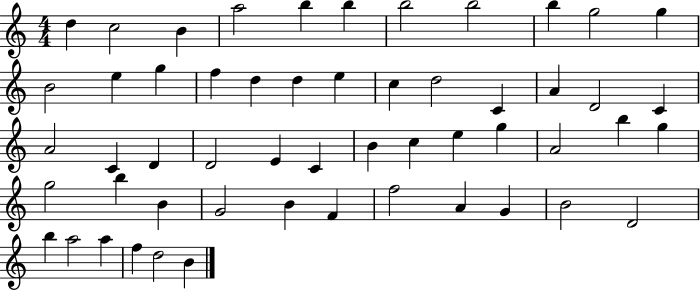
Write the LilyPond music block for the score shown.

{
  \clef treble
  \numericTimeSignature
  \time 4/4
  \key c \major
  d''4 c''2 b'4 | a''2 b''4 b''4 | b''2 b''2 | b''4 g''2 g''4 | \break b'2 e''4 g''4 | f''4 d''4 d''4 e''4 | c''4 d''2 c'4 | a'4 d'2 c'4 | \break a'2 c'4 d'4 | d'2 e'4 c'4 | b'4 c''4 e''4 g''4 | a'2 b''4 g''4 | \break g''2 b''4 b'4 | g'2 b'4 f'4 | f''2 a'4 g'4 | b'2 d'2 | \break b''4 a''2 a''4 | f''4 d''2 b'4 | \bar "|."
}